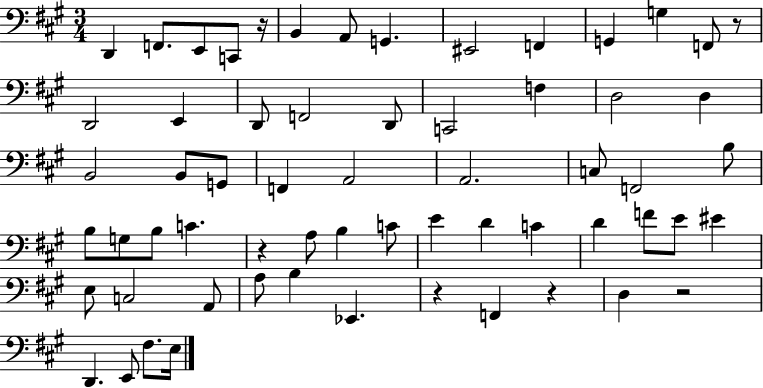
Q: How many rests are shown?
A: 6